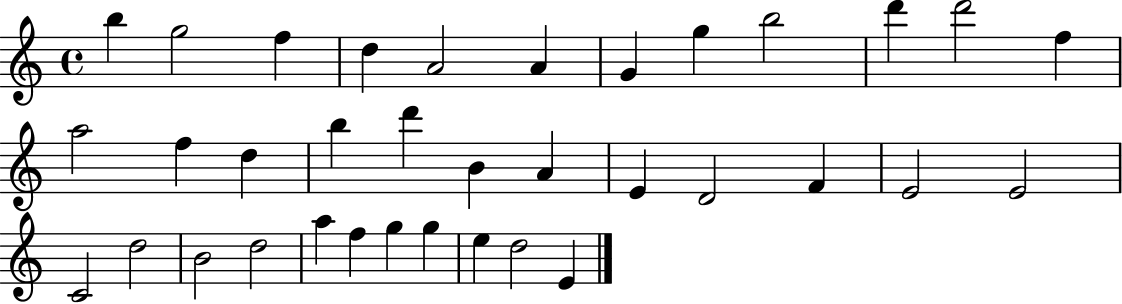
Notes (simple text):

B5/q G5/h F5/q D5/q A4/h A4/q G4/q G5/q B5/h D6/q D6/h F5/q A5/h F5/q D5/q B5/q D6/q B4/q A4/q E4/q D4/h F4/q E4/h E4/h C4/h D5/h B4/h D5/h A5/q F5/q G5/q G5/q E5/q D5/h E4/q